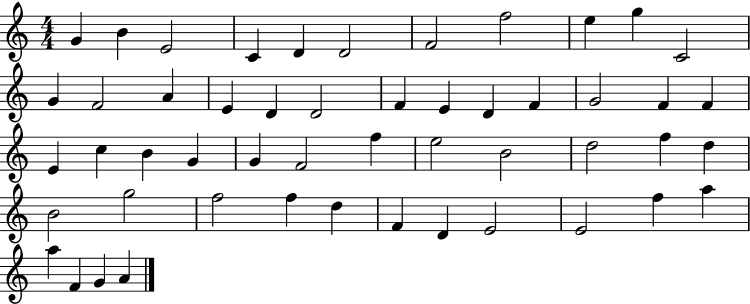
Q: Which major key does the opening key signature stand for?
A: C major